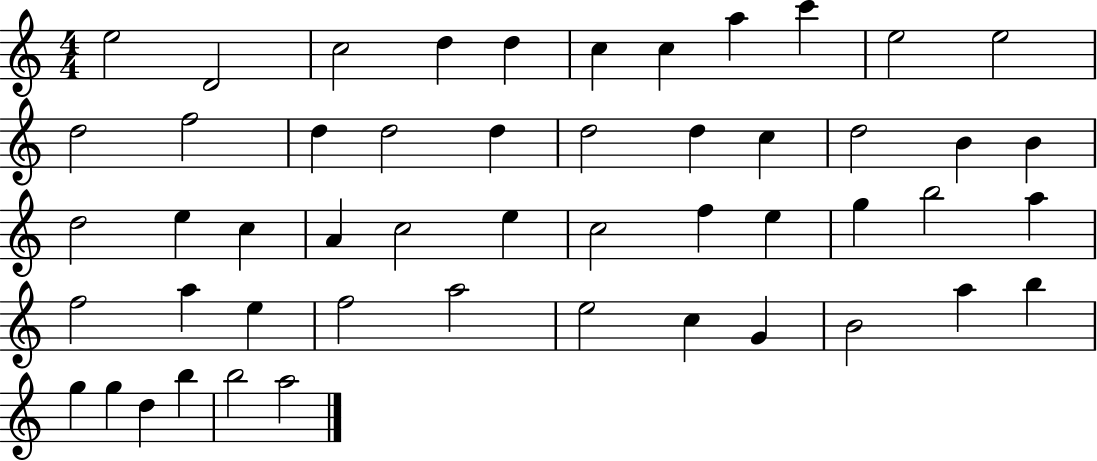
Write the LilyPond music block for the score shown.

{
  \clef treble
  \numericTimeSignature
  \time 4/4
  \key c \major
  e''2 d'2 | c''2 d''4 d''4 | c''4 c''4 a''4 c'''4 | e''2 e''2 | \break d''2 f''2 | d''4 d''2 d''4 | d''2 d''4 c''4 | d''2 b'4 b'4 | \break d''2 e''4 c''4 | a'4 c''2 e''4 | c''2 f''4 e''4 | g''4 b''2 a''4 | \break f''2 a''4 e''4 | f''2 a''2 | e''2 c''4 g'4 | b'2 a''4 b''4 | \break g''4 g''4 d''4 b''4 | b''2 a''2 | \bar "|."
}